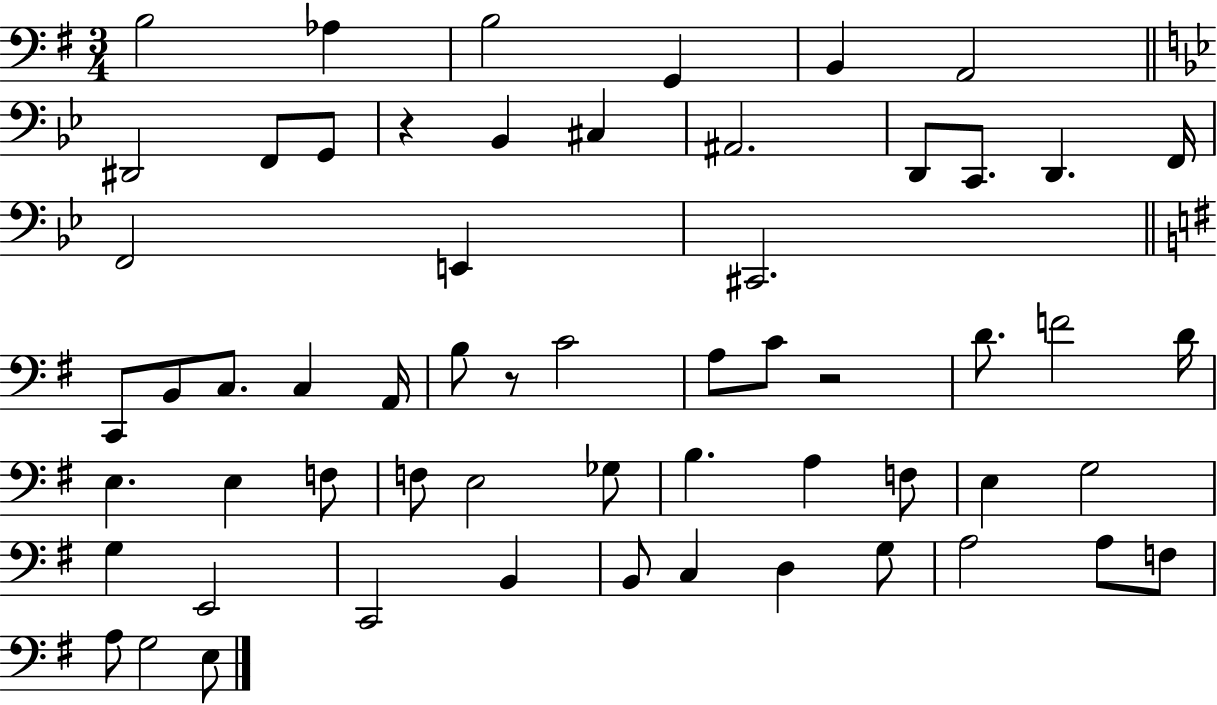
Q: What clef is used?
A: bass